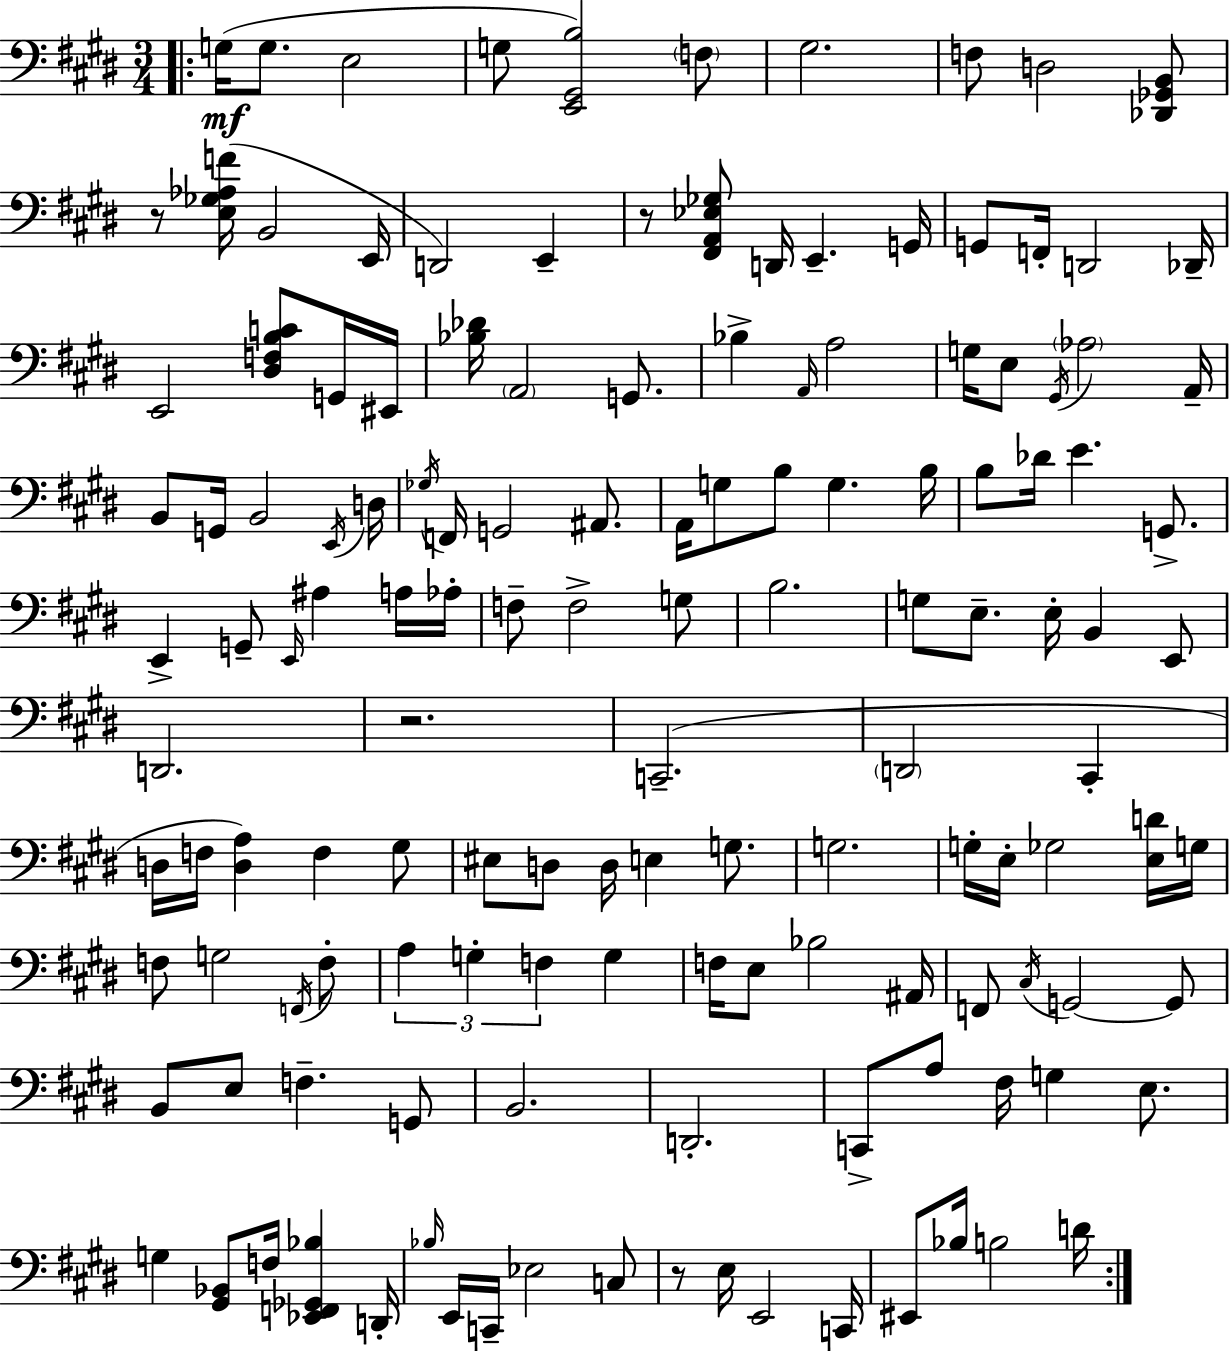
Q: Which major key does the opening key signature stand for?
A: E major